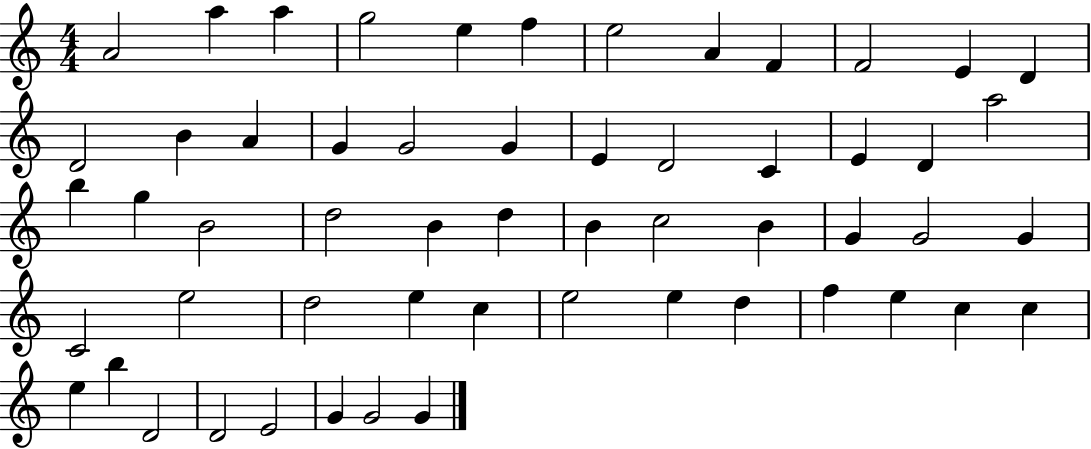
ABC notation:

X:1
T:
M:4/4
L:1/8
K:C
A4 a2 a2 | g4 e2 f2 | e4 A2 F2 | F4 E2 D2 |
D4 B2 A2 | G2 G4 G2 | E2 D4 C2 | E2 D2 a4 |
b2 g2 B4 | d4 B2 d2 | B2 c4 B2 | G2 G4 G2 |
C4 e4 | d4 e2 c2 | e4 e2 d2 | f2 e2 c2 c2 |
e2 b2 D4 | D4 E4 | G2 G4 G2 |]